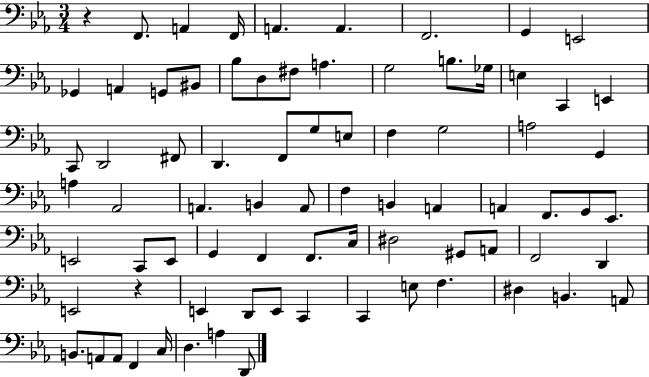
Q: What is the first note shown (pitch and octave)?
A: F2